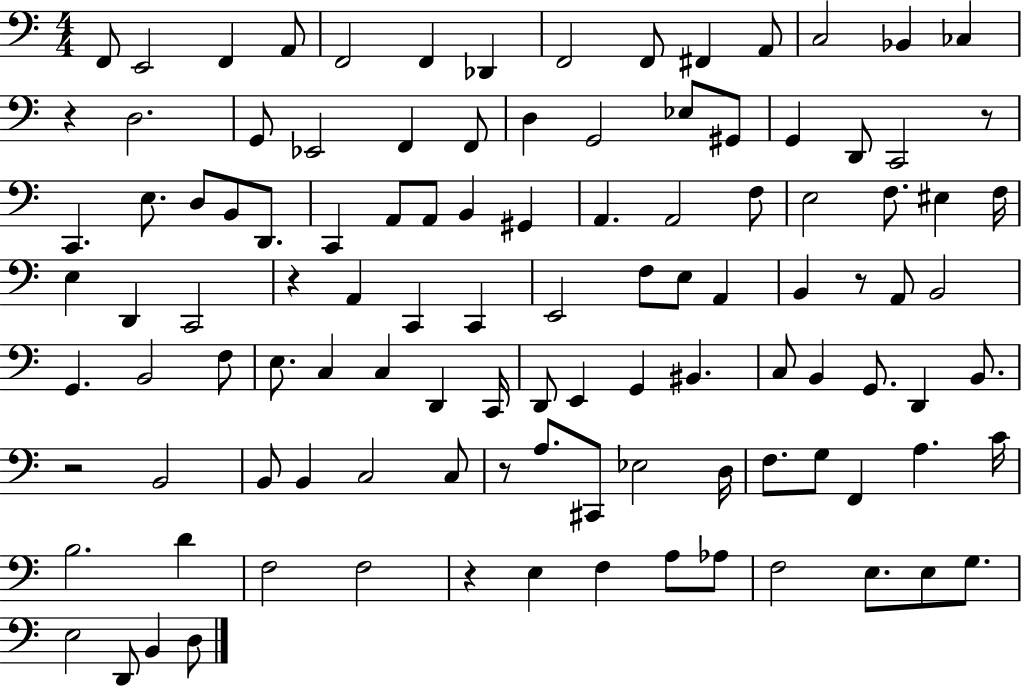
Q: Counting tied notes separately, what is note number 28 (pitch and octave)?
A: E3